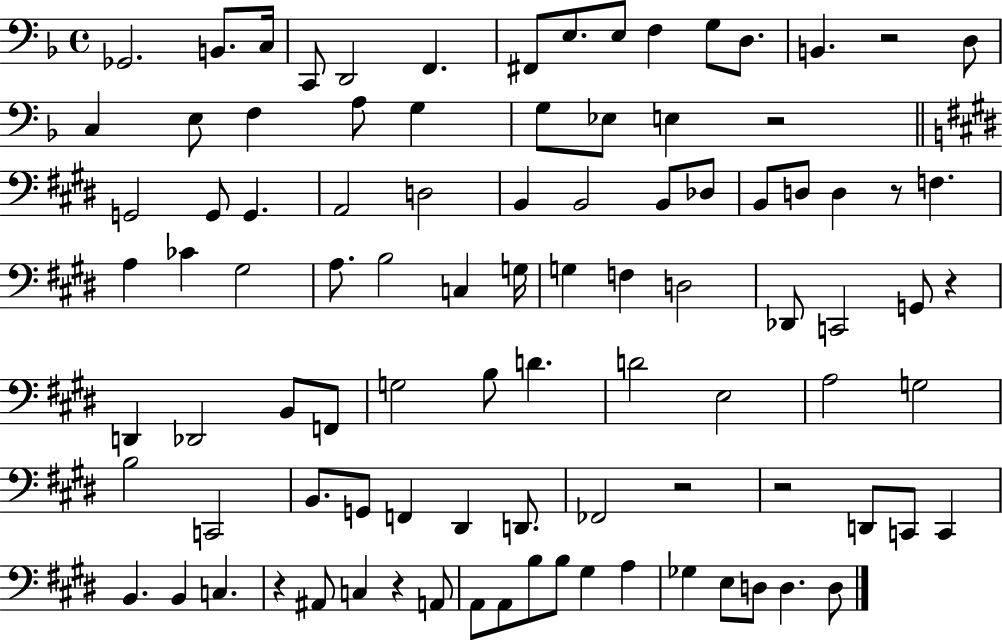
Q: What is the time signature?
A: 4/4